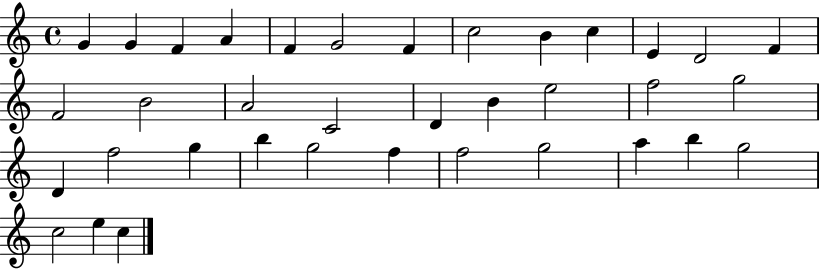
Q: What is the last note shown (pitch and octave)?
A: C5